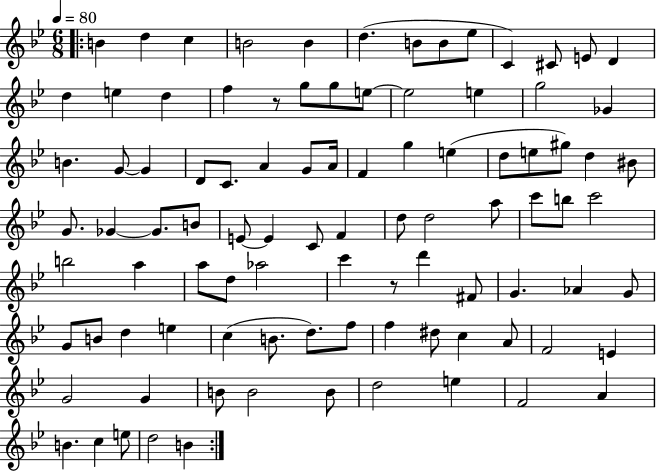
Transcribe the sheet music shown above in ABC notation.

X:1
T:
M:6/8
L:1/8
Q:1/4=80
K:Bb
|: =B2 d2 c2 | =B4 =B2 | (d3 =B =B e | C2) ^C =E D2 |
d2 =e2 d2 | f2 z g g =e- | =e4 =e2 | g4 _G2 |
=B3 G- G2 | D C3/2 A2 G A/2 | F2 g2 (=e2 | d =e ^g) d2 ^B |
G3/2 _G2- _G3/2 =B | =E- =E2 C F2 | d d4 a | c' =b c'4 |
=b4 a2 | a d _a4 | c'2 z d'2 ^F | G3 _A2 G |
G =B d2 =e2 | (c2 =B3/2 d3/2) f | f2 ^d c2 A | F4 =E2 |
G4 G2 | =B =B4 =B | d4 =e2 | F4 A2 |
=B3 c2 =e | d4 =B2 :|